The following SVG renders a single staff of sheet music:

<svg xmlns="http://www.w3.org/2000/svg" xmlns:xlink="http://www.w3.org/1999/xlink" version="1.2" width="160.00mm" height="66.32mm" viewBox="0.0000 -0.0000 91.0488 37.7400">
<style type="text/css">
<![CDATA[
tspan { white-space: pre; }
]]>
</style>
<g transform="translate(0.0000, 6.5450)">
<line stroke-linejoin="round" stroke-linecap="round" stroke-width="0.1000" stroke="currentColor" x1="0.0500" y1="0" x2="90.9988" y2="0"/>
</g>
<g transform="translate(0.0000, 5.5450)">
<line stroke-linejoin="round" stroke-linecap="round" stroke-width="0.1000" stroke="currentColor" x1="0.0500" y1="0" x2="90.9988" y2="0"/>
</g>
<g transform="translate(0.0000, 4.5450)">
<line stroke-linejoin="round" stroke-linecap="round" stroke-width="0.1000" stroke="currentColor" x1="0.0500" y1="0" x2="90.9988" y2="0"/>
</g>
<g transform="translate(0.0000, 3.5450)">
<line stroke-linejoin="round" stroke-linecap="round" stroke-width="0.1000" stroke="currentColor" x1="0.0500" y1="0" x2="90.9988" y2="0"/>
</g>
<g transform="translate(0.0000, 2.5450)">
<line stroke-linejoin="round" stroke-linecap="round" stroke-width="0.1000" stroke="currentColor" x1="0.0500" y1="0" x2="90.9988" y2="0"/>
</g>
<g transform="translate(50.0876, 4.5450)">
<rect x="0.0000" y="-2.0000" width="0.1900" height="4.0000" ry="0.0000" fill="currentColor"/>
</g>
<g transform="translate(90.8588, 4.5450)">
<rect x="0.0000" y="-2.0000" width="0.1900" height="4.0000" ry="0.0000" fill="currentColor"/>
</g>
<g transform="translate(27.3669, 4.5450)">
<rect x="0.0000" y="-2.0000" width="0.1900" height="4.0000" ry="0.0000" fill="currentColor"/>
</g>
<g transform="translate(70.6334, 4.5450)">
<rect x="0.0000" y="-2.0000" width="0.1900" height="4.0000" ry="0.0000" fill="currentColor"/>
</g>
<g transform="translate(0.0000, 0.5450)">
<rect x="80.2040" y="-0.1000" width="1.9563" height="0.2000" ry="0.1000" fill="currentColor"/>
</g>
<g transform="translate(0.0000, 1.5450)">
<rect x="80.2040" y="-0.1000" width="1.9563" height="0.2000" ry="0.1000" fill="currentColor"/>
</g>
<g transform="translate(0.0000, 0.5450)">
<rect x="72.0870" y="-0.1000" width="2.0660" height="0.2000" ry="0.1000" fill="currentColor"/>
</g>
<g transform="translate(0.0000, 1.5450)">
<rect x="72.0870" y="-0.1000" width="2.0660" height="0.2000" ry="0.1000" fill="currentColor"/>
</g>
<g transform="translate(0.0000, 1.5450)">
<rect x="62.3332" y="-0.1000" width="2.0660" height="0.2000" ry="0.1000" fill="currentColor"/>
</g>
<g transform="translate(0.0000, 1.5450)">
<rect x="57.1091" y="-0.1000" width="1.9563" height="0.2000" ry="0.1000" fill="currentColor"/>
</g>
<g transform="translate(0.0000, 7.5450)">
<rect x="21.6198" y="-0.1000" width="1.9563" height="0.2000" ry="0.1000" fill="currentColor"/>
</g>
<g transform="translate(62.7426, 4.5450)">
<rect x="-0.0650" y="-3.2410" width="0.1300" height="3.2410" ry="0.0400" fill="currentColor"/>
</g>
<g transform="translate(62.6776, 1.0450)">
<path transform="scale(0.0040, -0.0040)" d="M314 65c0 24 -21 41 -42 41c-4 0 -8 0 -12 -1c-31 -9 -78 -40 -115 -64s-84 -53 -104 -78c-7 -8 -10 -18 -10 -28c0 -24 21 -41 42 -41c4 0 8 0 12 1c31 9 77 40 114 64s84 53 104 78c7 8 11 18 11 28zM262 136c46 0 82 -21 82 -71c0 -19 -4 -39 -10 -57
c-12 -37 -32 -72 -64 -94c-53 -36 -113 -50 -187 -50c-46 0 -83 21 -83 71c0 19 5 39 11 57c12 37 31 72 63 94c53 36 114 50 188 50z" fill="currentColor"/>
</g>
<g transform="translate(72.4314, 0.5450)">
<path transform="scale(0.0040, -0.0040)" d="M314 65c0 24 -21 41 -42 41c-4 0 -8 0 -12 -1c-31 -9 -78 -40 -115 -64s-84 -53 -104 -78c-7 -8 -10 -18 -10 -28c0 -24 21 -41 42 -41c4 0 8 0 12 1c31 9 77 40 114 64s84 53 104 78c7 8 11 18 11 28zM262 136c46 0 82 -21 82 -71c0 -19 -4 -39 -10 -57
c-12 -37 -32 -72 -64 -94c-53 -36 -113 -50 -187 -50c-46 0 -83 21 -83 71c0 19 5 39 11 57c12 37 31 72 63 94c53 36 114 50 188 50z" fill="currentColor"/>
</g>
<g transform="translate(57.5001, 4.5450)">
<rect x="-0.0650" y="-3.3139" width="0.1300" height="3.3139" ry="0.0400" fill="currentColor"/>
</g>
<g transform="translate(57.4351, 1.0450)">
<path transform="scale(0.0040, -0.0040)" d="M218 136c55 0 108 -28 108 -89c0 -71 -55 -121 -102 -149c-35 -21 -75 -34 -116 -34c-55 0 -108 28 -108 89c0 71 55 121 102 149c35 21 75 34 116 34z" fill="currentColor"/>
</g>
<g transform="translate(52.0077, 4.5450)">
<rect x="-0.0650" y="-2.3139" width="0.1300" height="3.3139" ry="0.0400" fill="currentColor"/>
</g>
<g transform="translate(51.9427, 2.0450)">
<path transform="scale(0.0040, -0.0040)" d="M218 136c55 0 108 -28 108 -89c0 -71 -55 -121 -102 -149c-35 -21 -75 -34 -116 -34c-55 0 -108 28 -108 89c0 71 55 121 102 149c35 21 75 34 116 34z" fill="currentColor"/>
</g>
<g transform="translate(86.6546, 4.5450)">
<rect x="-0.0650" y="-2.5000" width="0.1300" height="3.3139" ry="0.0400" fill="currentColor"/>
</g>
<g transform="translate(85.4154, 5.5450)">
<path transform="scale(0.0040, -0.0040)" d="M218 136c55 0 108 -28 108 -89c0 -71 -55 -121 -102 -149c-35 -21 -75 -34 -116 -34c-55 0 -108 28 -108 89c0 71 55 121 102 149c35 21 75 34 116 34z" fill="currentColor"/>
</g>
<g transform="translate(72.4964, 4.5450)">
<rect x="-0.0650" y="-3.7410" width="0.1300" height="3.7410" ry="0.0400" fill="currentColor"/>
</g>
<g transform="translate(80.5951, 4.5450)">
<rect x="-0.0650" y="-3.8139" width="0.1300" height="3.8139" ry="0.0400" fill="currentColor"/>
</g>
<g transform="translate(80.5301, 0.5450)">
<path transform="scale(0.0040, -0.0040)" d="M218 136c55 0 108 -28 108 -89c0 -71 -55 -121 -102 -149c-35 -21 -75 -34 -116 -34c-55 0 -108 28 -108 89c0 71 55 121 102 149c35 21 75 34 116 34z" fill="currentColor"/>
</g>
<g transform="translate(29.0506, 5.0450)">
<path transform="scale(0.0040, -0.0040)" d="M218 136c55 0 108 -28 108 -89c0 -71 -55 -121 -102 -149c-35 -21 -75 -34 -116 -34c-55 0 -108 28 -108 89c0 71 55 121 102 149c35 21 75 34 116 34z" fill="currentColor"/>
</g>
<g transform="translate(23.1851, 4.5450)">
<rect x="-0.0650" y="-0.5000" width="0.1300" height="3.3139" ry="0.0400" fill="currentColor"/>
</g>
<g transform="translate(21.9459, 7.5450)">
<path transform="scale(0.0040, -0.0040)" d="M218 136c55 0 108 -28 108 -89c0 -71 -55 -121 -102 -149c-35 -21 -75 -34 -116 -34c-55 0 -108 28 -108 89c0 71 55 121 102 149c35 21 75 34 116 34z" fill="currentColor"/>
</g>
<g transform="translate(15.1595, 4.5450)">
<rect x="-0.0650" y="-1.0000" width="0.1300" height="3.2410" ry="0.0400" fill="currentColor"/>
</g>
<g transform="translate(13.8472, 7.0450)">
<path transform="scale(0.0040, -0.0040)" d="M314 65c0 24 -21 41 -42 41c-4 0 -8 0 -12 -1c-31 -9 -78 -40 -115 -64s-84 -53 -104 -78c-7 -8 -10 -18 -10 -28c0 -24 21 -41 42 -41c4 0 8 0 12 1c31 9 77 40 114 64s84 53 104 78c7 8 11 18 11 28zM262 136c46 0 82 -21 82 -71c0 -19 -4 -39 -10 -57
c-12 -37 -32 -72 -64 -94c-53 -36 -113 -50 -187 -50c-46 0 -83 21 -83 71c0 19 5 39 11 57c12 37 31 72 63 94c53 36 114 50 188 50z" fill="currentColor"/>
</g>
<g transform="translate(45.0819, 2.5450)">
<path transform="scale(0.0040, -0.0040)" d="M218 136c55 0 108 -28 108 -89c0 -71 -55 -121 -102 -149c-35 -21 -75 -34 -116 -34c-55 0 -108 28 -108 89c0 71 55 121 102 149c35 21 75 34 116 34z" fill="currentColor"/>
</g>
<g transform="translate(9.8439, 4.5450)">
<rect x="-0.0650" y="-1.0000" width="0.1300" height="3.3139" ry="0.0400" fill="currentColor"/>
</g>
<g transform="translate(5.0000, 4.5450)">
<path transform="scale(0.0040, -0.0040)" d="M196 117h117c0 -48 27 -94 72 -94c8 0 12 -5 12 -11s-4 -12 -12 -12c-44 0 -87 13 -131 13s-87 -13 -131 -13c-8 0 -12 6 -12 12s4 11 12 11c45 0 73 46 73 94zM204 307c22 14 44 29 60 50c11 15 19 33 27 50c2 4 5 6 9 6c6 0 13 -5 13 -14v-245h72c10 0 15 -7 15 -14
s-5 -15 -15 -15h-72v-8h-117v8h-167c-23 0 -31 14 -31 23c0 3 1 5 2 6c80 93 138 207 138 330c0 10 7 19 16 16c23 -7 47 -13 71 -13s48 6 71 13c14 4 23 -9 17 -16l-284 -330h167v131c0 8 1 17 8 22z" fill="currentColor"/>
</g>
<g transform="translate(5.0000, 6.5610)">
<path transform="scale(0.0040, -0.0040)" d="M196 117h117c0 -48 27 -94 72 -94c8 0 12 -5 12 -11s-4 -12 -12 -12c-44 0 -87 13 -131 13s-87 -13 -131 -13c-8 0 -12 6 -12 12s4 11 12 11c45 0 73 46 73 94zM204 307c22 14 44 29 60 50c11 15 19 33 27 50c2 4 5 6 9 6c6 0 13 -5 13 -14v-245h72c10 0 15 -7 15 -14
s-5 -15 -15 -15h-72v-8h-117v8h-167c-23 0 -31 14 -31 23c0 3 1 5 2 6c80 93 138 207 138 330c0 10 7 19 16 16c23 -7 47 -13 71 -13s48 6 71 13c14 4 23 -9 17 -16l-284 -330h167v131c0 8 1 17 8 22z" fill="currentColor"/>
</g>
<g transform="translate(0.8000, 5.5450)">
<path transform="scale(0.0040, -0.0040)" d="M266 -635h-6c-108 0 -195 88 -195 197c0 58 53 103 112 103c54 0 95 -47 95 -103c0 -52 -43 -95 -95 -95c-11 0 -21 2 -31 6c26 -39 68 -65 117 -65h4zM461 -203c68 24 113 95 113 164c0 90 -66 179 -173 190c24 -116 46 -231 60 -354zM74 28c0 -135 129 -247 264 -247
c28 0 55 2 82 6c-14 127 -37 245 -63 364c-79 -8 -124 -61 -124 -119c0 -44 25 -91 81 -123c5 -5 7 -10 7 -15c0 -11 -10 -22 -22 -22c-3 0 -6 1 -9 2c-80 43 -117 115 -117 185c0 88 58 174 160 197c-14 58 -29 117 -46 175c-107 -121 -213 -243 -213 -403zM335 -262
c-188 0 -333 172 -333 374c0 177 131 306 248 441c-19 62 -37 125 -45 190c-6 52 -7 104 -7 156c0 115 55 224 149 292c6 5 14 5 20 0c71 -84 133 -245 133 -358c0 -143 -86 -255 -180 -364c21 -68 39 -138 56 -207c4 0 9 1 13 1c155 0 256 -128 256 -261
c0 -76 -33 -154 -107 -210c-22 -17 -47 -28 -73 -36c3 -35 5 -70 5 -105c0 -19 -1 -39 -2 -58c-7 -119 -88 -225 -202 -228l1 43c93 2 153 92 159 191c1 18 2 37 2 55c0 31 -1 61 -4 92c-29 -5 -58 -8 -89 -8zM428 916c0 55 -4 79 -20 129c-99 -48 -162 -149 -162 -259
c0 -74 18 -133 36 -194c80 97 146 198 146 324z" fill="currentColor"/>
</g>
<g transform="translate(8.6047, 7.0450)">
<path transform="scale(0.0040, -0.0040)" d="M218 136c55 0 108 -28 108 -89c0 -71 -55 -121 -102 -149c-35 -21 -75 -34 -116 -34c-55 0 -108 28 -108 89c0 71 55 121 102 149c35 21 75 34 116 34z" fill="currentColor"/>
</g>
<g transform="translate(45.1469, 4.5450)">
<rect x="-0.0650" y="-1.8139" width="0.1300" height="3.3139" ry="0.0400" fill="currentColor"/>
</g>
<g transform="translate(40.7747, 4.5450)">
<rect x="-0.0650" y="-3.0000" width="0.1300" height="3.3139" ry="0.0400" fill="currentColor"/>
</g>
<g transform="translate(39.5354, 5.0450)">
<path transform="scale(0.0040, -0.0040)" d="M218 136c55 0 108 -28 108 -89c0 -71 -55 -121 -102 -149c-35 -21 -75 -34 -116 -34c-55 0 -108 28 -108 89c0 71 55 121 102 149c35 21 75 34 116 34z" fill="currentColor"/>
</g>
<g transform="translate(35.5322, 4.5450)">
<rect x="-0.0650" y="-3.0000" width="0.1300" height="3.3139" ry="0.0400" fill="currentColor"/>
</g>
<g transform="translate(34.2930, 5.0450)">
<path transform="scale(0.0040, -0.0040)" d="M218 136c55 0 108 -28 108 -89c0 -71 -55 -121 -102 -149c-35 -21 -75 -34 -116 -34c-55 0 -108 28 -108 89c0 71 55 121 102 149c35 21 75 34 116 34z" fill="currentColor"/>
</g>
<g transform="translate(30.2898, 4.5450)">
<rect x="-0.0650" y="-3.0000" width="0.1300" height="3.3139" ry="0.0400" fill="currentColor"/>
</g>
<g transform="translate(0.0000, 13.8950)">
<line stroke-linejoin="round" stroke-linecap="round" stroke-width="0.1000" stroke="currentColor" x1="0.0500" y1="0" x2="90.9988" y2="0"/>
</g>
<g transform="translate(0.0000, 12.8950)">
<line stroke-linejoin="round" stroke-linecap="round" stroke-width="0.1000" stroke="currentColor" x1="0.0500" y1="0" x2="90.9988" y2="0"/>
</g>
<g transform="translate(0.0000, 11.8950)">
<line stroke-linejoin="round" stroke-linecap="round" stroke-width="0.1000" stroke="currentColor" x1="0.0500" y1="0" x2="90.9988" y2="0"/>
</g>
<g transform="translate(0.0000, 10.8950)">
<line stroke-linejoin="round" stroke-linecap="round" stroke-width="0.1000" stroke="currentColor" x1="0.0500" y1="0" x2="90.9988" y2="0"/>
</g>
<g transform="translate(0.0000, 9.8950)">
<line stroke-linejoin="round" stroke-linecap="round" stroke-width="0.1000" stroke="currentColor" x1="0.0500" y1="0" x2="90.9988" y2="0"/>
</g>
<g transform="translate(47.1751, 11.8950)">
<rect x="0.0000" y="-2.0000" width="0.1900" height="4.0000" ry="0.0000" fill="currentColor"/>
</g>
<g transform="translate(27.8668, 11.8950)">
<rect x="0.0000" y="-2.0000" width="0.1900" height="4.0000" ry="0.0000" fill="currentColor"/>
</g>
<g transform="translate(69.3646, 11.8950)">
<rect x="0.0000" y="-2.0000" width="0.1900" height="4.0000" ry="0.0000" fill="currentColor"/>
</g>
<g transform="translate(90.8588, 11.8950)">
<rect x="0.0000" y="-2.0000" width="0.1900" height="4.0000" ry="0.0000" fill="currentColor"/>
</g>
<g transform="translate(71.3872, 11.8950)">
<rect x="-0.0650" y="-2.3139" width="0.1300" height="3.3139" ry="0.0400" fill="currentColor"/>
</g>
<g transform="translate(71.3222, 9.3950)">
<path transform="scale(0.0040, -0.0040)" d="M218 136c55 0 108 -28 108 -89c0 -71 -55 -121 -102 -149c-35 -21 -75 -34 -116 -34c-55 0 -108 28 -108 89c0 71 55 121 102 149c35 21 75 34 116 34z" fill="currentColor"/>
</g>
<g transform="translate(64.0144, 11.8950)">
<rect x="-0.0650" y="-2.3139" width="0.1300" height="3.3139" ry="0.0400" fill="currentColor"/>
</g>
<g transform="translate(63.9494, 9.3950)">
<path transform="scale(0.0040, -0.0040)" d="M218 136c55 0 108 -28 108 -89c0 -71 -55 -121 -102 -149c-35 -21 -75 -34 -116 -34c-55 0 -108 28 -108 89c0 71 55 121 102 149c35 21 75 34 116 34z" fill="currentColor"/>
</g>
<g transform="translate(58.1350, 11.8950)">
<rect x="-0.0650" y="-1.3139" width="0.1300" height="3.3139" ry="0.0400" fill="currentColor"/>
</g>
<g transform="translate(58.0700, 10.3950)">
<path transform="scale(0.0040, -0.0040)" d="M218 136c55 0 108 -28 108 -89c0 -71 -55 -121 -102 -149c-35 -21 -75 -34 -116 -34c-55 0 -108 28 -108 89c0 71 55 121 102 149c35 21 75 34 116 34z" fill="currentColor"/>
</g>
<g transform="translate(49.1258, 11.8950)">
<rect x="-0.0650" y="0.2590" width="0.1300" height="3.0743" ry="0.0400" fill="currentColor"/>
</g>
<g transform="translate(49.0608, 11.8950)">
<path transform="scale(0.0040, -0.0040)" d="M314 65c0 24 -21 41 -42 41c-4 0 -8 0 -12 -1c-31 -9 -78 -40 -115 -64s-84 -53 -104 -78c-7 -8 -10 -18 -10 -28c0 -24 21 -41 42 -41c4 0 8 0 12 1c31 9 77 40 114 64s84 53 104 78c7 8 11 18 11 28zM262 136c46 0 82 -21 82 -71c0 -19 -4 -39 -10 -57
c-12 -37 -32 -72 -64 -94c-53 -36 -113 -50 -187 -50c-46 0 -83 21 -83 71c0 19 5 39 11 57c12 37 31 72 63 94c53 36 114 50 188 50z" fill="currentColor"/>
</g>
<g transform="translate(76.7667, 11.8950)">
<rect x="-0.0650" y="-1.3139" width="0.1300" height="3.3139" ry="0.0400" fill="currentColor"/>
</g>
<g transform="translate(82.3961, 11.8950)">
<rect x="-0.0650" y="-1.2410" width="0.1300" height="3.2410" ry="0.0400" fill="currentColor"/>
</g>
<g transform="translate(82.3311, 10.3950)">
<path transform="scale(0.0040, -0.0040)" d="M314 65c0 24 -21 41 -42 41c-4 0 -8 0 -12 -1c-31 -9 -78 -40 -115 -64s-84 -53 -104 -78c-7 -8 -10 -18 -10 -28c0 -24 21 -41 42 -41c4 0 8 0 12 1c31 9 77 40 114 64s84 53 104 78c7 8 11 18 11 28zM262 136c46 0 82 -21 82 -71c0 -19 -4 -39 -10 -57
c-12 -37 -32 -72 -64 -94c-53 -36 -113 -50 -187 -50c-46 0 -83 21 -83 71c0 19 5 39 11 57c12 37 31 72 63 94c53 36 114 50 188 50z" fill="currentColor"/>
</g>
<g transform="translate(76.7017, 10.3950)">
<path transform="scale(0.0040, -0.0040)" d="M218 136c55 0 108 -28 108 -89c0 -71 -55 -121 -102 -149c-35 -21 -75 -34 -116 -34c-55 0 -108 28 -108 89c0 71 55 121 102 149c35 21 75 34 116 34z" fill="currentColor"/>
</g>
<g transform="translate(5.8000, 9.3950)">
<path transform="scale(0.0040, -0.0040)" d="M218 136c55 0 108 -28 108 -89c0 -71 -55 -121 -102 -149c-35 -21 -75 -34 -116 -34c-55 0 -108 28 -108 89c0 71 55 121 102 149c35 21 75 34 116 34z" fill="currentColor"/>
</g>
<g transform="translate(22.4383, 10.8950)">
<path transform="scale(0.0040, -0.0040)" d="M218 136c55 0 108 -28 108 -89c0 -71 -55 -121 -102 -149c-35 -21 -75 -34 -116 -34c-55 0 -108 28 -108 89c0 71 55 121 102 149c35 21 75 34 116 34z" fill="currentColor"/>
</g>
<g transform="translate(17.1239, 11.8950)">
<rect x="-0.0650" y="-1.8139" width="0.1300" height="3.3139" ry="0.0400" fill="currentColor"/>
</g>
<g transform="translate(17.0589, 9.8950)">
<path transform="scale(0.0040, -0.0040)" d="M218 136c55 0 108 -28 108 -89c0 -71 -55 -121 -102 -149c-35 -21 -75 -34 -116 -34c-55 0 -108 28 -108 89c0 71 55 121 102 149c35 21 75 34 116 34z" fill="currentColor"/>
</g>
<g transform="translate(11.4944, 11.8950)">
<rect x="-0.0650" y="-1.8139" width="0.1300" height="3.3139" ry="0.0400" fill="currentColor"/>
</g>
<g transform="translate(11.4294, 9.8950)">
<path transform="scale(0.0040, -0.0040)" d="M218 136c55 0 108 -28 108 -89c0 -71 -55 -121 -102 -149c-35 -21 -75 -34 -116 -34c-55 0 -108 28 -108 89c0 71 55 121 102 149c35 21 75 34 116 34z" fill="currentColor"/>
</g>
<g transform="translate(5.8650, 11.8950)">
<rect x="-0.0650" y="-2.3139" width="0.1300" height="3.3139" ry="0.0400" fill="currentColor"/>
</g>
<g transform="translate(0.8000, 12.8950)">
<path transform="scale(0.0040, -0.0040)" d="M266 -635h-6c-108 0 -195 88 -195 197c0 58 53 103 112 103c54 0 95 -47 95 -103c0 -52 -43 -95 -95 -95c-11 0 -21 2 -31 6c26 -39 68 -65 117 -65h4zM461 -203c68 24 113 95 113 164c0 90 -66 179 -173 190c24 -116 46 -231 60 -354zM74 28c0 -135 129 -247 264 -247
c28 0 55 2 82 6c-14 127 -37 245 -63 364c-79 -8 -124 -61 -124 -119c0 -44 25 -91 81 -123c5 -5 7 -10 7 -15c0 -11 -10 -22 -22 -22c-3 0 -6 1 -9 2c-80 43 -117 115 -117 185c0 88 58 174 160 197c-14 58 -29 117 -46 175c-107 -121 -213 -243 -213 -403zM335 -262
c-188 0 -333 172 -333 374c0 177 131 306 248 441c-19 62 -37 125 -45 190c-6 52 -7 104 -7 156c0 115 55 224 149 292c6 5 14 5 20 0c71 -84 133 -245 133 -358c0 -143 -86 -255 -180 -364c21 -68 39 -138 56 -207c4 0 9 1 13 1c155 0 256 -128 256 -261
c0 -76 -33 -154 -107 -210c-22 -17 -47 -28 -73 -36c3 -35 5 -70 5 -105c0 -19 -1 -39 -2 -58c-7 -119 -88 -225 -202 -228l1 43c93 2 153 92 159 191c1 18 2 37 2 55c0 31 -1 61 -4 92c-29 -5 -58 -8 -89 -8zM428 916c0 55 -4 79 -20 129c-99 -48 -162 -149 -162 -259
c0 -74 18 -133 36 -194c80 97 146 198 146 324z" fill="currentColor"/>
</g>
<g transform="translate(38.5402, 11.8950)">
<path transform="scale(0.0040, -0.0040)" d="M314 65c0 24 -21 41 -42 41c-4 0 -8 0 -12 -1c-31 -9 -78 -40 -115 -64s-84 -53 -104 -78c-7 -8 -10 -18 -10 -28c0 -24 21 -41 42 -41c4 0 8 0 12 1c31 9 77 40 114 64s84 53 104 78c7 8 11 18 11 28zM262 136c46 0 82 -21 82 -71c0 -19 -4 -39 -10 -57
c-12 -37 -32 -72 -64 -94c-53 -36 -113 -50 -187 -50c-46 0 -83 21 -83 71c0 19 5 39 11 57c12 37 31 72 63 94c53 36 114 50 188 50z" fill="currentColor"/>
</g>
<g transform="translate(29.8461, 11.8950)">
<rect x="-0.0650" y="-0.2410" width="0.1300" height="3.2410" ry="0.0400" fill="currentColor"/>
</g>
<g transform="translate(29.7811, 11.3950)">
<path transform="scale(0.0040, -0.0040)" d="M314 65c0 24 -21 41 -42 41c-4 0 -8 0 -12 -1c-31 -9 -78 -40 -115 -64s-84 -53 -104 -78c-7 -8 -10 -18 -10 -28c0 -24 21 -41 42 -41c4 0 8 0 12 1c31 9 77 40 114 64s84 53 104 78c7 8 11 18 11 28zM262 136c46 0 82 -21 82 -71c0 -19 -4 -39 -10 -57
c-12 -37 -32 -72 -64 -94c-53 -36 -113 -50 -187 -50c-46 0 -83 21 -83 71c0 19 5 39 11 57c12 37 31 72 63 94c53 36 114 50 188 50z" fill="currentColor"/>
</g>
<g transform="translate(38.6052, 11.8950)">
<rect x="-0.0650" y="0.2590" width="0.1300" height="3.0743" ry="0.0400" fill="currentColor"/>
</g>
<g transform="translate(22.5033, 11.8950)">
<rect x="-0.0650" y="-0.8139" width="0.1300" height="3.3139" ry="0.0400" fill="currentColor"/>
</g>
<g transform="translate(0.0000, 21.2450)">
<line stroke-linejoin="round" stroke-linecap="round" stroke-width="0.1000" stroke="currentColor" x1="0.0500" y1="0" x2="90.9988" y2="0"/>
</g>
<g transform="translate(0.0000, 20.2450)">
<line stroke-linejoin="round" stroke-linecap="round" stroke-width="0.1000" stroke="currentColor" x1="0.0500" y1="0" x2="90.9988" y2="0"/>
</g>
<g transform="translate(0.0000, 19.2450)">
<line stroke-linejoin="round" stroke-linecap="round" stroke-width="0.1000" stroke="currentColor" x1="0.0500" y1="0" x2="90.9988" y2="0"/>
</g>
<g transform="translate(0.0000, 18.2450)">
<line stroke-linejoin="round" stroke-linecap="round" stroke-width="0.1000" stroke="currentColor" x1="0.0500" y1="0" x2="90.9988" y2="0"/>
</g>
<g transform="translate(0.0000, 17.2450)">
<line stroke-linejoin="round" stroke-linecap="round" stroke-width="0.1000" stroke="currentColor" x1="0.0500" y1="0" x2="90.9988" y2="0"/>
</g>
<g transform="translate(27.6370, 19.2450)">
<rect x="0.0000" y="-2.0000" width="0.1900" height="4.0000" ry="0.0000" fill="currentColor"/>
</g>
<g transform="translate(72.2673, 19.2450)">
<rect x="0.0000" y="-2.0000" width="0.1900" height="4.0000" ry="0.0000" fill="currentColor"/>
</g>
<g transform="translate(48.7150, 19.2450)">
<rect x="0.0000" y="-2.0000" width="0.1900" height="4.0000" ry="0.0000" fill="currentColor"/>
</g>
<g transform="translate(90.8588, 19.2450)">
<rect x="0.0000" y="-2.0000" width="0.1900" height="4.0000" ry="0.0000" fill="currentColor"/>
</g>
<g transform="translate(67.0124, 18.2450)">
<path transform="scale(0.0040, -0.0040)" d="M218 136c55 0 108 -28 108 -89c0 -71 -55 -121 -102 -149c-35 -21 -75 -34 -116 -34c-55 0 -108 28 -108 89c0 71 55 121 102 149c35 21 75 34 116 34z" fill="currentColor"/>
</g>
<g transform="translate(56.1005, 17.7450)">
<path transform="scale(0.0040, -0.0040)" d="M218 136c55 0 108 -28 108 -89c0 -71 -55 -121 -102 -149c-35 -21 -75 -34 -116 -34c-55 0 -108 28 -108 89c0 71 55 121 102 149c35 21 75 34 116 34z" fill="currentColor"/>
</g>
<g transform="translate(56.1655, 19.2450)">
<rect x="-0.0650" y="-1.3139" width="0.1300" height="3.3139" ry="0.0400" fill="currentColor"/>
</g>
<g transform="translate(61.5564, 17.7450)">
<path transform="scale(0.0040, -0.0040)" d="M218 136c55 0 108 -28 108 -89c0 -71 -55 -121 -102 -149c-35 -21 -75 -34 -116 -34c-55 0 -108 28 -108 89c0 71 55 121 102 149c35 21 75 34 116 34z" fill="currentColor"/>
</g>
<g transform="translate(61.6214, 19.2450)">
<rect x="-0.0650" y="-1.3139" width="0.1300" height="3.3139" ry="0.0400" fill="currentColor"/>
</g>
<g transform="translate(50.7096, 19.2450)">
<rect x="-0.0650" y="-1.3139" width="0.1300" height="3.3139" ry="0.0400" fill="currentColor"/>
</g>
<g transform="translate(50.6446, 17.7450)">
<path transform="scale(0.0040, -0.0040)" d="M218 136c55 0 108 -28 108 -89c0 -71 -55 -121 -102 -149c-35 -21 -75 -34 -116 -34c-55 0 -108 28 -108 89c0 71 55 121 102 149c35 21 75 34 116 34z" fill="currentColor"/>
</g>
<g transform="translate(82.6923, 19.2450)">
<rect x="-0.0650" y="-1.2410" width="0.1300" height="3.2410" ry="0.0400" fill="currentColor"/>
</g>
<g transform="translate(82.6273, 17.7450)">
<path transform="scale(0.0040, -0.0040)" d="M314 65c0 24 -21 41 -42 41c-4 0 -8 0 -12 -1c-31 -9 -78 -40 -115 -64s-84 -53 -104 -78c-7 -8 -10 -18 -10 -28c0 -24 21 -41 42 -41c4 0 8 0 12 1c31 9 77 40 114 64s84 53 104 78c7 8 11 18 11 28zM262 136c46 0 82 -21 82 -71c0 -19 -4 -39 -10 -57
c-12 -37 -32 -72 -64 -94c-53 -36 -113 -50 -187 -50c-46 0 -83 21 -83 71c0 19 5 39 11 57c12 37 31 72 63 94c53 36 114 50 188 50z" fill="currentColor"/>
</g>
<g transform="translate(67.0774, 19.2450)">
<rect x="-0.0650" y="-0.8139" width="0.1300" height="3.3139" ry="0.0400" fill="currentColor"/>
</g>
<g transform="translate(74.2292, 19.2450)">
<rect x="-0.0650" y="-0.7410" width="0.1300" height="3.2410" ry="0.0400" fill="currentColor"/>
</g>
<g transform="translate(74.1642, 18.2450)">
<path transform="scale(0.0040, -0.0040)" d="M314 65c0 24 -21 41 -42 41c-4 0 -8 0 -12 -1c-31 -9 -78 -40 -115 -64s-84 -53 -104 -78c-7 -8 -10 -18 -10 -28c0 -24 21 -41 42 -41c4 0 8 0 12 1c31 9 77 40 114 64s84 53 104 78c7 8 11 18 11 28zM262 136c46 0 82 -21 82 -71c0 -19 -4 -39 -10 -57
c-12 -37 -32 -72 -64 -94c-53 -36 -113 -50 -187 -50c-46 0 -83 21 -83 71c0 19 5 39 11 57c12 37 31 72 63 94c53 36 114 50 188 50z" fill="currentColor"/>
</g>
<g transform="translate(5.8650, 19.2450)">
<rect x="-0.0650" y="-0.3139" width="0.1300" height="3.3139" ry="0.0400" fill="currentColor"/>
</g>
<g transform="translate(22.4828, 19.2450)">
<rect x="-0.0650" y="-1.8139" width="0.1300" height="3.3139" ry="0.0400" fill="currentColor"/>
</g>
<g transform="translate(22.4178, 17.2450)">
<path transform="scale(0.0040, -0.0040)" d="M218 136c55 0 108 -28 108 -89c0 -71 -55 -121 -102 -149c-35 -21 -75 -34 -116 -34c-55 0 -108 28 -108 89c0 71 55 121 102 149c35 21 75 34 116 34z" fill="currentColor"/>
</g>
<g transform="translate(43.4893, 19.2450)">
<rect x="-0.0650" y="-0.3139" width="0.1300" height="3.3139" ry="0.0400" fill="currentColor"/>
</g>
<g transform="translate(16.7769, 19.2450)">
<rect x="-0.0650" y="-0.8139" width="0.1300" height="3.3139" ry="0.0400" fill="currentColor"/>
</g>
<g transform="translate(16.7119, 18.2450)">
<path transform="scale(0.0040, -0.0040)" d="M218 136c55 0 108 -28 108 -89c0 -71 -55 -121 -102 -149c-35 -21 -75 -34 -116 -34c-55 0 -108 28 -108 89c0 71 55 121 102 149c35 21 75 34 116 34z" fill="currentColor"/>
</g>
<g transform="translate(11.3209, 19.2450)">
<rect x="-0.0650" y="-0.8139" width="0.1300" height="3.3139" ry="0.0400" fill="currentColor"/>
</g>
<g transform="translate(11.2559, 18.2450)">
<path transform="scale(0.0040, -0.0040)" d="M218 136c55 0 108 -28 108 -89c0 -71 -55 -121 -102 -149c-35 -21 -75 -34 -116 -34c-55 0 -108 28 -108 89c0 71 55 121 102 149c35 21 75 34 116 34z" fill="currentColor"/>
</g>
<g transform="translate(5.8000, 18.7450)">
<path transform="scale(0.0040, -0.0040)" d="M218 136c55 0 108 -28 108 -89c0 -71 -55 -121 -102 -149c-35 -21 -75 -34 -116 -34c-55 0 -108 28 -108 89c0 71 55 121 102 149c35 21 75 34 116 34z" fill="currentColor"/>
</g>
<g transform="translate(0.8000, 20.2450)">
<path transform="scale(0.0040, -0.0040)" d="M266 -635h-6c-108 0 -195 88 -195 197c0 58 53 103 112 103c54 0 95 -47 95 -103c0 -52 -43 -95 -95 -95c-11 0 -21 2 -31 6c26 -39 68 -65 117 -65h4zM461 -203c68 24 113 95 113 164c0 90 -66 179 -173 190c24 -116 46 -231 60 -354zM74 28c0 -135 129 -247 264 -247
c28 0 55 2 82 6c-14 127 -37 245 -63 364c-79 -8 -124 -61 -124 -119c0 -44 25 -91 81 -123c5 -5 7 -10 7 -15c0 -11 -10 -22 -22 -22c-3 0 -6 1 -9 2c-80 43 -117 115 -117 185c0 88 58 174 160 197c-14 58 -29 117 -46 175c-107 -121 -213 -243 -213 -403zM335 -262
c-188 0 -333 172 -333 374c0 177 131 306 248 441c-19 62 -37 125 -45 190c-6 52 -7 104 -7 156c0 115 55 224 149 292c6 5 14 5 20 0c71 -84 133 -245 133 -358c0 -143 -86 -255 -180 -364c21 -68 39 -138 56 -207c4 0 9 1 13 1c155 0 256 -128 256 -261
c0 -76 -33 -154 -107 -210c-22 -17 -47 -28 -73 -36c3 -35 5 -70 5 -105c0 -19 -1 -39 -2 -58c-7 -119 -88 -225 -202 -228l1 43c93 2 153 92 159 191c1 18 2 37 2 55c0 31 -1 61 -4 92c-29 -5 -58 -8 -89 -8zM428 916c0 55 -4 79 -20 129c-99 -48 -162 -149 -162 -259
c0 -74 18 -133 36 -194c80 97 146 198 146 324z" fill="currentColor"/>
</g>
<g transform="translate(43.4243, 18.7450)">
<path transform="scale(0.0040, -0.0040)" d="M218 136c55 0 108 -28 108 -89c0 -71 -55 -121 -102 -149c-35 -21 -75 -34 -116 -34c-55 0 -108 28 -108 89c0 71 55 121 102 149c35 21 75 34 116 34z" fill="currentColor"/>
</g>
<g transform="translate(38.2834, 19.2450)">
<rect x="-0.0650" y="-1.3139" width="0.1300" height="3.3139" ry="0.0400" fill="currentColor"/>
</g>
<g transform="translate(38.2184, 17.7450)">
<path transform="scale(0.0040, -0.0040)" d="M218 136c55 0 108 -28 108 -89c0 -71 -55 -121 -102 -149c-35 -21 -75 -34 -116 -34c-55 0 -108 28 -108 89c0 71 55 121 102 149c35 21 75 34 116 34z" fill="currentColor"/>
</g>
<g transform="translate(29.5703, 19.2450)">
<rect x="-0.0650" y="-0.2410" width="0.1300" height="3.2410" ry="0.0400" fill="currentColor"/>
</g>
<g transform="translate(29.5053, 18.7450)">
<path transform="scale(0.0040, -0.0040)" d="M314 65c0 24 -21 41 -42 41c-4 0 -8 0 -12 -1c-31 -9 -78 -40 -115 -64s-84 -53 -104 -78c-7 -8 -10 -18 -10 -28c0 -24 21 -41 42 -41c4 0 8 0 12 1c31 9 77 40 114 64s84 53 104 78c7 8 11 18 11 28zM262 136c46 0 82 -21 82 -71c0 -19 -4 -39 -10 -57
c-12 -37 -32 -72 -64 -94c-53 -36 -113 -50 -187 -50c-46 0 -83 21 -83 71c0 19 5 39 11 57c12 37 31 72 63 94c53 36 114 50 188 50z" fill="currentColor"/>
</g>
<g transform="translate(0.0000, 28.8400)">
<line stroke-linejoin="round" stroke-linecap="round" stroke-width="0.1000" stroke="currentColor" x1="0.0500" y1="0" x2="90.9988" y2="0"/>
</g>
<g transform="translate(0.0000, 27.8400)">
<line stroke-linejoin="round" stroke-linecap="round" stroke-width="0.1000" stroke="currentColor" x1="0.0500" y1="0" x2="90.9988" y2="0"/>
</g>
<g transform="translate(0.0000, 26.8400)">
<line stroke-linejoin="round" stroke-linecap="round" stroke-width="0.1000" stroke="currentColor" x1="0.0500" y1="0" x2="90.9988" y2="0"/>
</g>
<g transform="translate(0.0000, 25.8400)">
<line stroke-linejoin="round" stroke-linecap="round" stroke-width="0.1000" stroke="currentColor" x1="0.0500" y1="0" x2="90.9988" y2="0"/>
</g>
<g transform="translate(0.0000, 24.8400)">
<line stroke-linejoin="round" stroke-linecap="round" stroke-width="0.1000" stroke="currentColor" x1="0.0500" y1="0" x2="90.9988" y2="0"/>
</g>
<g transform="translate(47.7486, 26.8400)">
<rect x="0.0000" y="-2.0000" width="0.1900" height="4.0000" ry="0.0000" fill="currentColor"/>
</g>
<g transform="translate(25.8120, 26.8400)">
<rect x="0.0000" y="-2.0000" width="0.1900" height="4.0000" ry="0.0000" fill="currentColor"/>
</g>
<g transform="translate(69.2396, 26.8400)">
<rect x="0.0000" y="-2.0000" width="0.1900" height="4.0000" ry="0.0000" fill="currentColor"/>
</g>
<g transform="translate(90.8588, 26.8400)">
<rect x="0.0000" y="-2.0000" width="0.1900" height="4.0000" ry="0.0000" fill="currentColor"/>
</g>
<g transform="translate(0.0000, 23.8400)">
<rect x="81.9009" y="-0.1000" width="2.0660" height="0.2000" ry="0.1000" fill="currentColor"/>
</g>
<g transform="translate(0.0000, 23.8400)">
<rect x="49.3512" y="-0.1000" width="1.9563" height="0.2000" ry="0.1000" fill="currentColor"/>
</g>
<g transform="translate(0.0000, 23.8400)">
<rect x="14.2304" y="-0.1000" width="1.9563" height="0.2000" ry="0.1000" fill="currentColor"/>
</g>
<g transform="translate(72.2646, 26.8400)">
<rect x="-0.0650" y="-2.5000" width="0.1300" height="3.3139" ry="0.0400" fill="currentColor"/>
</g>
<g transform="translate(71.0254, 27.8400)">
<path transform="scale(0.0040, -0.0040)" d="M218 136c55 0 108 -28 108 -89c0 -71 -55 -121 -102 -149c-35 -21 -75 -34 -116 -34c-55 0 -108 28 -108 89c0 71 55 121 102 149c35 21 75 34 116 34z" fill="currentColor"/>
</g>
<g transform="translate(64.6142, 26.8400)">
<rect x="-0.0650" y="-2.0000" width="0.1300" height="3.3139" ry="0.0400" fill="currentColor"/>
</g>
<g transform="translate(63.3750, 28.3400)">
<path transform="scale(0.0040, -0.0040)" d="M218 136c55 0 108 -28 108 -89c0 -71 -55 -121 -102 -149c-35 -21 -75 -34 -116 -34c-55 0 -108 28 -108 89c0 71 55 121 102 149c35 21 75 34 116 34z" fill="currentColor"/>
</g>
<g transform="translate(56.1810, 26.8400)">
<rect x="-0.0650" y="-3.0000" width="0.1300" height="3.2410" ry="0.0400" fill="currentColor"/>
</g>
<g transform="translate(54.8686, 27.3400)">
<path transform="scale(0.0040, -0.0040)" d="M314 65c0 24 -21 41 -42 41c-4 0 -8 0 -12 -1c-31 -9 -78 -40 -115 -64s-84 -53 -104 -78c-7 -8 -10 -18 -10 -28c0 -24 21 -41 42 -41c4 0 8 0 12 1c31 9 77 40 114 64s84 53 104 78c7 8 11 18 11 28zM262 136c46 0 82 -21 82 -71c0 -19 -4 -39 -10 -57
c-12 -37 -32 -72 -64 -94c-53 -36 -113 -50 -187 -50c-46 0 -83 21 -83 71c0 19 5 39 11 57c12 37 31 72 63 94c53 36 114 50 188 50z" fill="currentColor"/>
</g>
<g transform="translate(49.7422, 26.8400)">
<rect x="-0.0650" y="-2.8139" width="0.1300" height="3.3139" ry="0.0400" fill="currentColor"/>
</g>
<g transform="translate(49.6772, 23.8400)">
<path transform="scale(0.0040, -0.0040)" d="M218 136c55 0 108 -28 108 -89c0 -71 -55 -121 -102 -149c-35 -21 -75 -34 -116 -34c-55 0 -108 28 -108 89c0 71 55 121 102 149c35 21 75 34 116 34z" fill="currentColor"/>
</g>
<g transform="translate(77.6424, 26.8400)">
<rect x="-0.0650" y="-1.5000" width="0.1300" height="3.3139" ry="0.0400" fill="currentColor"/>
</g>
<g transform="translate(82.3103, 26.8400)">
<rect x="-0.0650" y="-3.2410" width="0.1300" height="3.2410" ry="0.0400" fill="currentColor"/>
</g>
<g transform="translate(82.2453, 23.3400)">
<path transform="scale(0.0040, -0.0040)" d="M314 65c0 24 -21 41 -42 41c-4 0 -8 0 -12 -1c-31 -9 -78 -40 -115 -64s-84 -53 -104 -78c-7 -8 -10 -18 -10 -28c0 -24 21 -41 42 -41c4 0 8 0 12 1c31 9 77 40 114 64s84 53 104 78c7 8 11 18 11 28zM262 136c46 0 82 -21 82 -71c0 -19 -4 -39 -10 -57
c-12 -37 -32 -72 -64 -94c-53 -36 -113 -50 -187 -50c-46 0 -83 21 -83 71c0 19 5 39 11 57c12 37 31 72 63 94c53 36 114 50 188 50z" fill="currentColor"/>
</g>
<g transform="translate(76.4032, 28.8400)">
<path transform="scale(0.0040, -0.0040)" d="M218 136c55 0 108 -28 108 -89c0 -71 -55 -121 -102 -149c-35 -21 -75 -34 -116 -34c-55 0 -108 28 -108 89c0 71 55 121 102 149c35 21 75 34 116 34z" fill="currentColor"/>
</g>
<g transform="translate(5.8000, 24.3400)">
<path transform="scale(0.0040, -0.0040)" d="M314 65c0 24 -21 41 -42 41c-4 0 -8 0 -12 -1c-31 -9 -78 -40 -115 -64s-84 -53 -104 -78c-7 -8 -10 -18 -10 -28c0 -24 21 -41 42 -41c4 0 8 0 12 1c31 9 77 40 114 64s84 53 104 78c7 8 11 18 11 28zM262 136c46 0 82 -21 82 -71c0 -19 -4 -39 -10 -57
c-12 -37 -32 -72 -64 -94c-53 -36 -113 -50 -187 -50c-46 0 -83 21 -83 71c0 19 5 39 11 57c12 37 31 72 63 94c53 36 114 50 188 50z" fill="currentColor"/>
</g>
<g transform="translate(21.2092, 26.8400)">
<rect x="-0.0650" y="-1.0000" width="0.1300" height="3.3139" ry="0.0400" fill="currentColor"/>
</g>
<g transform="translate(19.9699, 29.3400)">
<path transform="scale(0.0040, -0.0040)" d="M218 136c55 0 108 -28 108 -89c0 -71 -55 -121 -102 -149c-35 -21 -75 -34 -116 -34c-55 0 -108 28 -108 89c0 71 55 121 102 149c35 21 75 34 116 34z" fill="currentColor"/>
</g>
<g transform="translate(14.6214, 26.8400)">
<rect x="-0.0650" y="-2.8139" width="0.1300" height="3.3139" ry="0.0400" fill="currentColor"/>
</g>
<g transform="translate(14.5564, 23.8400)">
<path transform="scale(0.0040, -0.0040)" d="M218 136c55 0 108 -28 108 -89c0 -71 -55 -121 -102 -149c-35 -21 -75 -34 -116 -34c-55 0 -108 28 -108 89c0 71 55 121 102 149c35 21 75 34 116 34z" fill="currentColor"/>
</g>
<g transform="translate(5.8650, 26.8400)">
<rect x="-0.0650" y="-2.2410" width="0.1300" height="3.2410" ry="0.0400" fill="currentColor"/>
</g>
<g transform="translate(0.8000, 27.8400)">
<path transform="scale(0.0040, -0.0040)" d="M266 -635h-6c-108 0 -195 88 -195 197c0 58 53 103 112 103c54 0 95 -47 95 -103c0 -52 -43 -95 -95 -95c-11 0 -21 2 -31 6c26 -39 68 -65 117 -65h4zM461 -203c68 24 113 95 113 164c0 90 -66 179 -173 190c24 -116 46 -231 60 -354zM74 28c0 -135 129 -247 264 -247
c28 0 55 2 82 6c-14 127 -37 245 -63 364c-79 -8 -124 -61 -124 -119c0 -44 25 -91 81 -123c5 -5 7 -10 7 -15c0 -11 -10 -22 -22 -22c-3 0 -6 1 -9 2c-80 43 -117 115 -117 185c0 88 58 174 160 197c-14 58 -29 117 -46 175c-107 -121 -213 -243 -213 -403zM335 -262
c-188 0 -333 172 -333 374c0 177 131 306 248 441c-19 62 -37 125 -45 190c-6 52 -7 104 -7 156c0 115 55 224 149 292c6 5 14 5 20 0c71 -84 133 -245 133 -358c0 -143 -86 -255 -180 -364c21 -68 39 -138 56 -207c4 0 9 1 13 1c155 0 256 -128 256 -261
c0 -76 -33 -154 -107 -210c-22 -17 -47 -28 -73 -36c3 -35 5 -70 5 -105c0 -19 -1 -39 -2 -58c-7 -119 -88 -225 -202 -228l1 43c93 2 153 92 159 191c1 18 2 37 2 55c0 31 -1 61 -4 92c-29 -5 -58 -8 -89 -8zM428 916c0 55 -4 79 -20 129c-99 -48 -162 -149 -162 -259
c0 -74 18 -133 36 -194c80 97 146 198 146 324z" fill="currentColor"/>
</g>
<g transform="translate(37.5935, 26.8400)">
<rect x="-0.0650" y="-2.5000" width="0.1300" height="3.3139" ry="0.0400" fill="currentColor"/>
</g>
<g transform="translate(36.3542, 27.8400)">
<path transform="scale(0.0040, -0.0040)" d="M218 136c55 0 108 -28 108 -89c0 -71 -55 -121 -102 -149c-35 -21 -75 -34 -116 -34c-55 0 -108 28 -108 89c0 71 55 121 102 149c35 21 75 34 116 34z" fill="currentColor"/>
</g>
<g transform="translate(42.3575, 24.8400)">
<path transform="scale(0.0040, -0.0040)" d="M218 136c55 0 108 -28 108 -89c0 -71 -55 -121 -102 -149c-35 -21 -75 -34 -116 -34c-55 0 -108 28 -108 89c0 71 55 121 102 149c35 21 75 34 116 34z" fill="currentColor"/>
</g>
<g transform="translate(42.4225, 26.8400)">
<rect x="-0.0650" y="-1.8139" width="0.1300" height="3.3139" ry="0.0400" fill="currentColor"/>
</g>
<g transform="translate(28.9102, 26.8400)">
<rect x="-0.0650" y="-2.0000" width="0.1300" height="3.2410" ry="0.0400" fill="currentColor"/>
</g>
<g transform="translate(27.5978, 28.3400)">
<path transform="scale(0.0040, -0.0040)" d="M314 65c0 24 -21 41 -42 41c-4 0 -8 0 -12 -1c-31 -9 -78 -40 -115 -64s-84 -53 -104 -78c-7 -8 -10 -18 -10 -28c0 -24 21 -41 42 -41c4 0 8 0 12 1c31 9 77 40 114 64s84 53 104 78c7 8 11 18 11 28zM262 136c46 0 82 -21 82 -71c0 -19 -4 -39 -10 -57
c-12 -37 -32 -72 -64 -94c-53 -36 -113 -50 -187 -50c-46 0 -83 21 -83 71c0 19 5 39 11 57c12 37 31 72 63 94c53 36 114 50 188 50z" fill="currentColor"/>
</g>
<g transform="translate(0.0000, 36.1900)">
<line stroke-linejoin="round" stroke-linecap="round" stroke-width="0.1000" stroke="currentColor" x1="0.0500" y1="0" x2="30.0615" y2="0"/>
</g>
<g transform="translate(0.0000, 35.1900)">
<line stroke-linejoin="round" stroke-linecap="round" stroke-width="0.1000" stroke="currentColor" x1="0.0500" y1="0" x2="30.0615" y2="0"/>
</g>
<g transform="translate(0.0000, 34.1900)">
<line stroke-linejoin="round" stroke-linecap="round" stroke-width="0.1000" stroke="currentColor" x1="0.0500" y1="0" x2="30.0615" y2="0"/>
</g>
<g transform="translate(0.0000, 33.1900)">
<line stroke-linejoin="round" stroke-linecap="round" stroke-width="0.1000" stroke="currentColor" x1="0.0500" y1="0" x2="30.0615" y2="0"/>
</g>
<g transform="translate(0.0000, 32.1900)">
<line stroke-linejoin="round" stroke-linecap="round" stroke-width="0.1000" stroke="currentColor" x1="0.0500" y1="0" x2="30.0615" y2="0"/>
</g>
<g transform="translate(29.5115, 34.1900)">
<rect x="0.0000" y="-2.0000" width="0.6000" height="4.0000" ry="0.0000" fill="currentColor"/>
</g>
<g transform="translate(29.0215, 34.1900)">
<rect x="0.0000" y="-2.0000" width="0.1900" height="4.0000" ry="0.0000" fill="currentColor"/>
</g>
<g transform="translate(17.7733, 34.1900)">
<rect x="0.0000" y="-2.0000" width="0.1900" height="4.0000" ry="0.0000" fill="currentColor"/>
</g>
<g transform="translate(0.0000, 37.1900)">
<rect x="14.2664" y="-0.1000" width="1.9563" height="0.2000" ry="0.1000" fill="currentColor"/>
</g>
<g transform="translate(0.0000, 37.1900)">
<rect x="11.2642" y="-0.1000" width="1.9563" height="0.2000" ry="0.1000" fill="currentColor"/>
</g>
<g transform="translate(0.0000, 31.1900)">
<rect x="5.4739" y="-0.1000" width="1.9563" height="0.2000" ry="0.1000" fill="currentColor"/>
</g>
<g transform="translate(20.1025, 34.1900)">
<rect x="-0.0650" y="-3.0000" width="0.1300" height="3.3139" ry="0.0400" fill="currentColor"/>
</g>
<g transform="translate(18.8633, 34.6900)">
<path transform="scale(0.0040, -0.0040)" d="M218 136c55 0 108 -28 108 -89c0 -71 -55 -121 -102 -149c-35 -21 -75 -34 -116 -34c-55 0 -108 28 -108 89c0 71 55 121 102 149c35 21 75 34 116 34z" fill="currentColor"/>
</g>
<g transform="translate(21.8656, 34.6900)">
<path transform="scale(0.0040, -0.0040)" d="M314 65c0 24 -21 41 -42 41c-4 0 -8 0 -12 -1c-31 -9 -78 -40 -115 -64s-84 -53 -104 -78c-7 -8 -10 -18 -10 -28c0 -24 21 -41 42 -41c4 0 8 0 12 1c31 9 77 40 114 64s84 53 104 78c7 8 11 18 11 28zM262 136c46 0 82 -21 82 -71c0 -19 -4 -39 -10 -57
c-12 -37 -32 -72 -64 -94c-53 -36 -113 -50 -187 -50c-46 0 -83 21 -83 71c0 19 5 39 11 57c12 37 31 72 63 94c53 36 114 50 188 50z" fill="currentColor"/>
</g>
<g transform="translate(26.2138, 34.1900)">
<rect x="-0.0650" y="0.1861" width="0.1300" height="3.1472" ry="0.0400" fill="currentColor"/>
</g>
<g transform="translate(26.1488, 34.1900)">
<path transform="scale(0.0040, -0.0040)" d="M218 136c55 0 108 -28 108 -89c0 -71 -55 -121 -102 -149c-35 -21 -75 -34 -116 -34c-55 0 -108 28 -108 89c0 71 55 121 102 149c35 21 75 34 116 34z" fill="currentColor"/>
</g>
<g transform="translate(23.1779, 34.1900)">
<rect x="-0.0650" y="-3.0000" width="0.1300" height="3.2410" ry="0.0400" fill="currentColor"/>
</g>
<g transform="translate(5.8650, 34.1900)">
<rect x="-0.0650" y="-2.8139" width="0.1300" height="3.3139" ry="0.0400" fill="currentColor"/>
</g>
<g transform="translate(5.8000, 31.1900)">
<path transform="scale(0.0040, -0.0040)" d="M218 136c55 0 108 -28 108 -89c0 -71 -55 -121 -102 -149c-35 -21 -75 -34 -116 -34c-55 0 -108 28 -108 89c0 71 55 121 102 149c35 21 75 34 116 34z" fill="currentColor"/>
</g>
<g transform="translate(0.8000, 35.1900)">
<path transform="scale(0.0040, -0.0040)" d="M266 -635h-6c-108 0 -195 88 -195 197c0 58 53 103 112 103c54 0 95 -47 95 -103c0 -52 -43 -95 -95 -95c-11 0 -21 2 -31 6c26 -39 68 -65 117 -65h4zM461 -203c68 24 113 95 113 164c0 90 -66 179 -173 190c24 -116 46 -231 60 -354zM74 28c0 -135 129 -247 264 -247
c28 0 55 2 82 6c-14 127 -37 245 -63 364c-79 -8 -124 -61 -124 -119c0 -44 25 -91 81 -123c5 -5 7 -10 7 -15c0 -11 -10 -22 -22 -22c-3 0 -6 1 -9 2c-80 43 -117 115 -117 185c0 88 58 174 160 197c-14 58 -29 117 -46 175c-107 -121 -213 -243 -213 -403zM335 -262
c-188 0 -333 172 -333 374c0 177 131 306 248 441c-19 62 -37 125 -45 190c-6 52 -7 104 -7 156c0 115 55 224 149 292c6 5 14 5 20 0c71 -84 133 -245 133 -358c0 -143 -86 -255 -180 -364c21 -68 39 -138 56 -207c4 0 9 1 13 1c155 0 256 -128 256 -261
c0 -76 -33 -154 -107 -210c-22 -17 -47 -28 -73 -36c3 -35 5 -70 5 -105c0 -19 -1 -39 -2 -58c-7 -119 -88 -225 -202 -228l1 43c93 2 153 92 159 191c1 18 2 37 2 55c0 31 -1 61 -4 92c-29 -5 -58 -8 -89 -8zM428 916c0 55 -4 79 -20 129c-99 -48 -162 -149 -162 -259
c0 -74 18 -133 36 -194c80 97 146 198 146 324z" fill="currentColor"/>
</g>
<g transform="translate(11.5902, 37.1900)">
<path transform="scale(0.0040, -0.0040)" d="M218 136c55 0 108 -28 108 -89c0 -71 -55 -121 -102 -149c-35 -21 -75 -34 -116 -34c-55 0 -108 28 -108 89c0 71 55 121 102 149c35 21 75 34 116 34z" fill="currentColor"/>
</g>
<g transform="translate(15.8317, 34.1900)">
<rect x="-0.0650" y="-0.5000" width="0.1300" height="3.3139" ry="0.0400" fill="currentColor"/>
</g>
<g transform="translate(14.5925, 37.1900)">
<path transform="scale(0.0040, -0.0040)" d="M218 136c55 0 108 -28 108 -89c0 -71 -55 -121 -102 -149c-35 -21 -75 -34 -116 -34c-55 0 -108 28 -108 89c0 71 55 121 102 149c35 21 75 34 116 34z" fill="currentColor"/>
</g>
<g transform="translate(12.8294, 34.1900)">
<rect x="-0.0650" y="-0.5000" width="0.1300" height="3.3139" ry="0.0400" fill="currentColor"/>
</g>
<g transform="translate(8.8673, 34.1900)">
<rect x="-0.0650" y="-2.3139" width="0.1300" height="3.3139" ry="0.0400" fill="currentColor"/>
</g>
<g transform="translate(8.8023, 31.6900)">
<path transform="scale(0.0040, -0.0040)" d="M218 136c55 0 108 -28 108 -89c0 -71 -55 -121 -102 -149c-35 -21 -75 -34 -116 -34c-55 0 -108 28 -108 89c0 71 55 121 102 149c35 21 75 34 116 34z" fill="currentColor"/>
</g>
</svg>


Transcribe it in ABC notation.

X:1
T:
M:4/4
L:1/8
K:C
D2 D4 C2 | A2 A2 A2 f2 | g2 b2 b4 | c'4 c'2 G2 |
g2 f2 f2 d2 | c4 B4 | B4 e2 g2 | g2 e2 e4 |
c2 d2 d2 f2 | c4 e2 c2 | e2 e2 e2 d2 | d4 e4 |
g4 a2 D2 | F4 G2 f2 | a2 A4 F2 | G2 E2 b4 |
a2 g2 C2 C2 | A2 A4 B2 |]